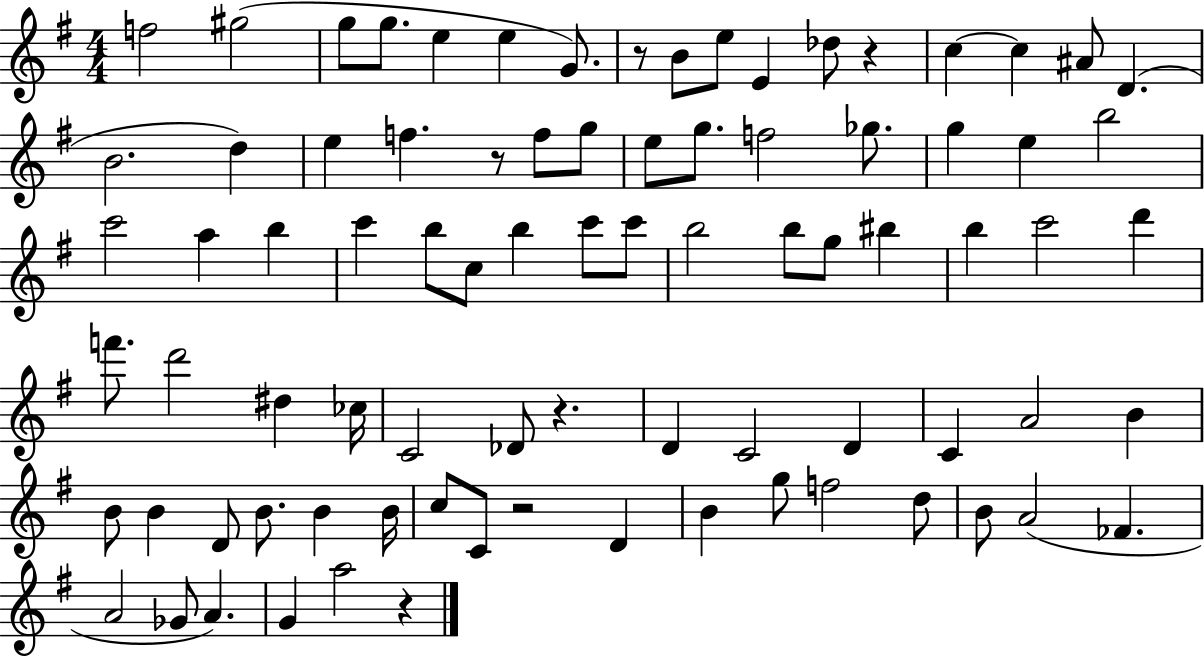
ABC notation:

X:1
T:
M:4/4
L:1/8
K:G
=f4 (^g4 | g g3/2 e2 e2 G3/2) | z B e E2 _d z2 | c2- c2 ^A (D3 |
B6 d2) | e2 =f3 z =f g | e g3/2 =f4 _g3/2 | g2 e2 b4 |
c'4 a2 b2 | c'2 b c b2 c' c' | b4 b g ^b2 | b2 c'4 d'2 |
=f'3/2 d'4 ^d2 _c/2 | C4 _D z3 | D2 C4 D2 | C2 A4 B2 |
B B2 D B3/2 B2 B/2 | c C z4 D2 | B2 g =f4 d | B (A4 _F3 |
A4 _G A3) | G2 a4 z2 |]